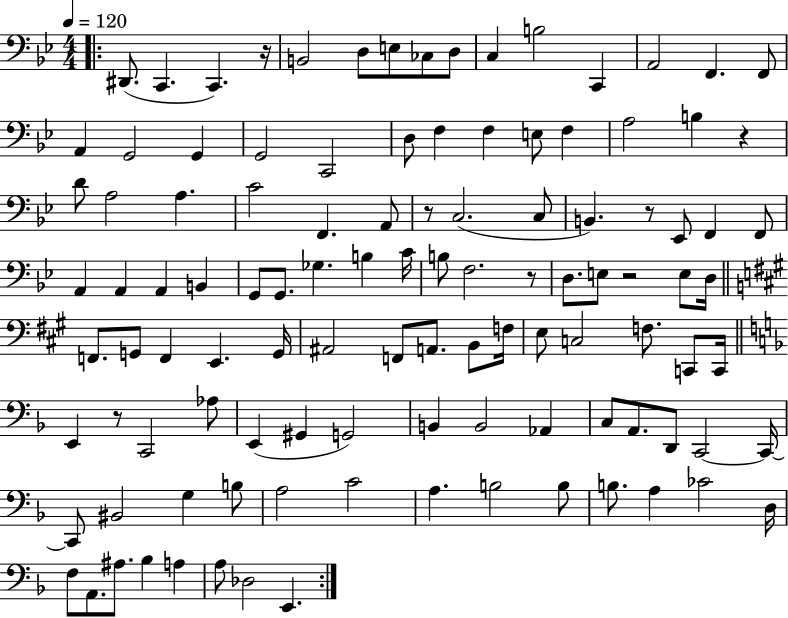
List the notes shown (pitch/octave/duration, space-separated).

D#2/e. C2/q. C2/q. R/s B2/h D3/e E3/e Cb3/e D3/e C3/q B3/h C2/q A2/h F2/q. F2/e A2/q G2/h G2/q G2/h C2/h D3/e F3/q F3/q E3/e F3/q A3/h B3/q R/q D4/e A3/h A3/q. C4/h F2/q. A2/e R/e C3/h. C3/e B2/q. R/e Eb2/e F2/q F2/e A2/q A2/q A2/q B2/q G2/e G2/e. Gb3/q. B3/q C4/s B3/e F3/h. R/e D3/e. E3/e R/h E3/e D3/s F2/e. G2/e F2/q E2/q. G2/s A#2/h F2/e A2/e. B2/e F3/s E3/e C3/h F3/e. C2/e C2/s E2/q R/e C2/h Ab3/e E2/q G#2/q G2/h B2/q B2/h Ab2/q C3/e A2/e. D2/e C2/h C2/s C2/e B#2/h G3/q B3/e A3/h C4/h A3/q. B3/h B3/e B3/e. A3/q Cb4/h D3/s F3/e A2/e. A#3/e. Bb3/q A3/q A3/e Db3/h E2/q.